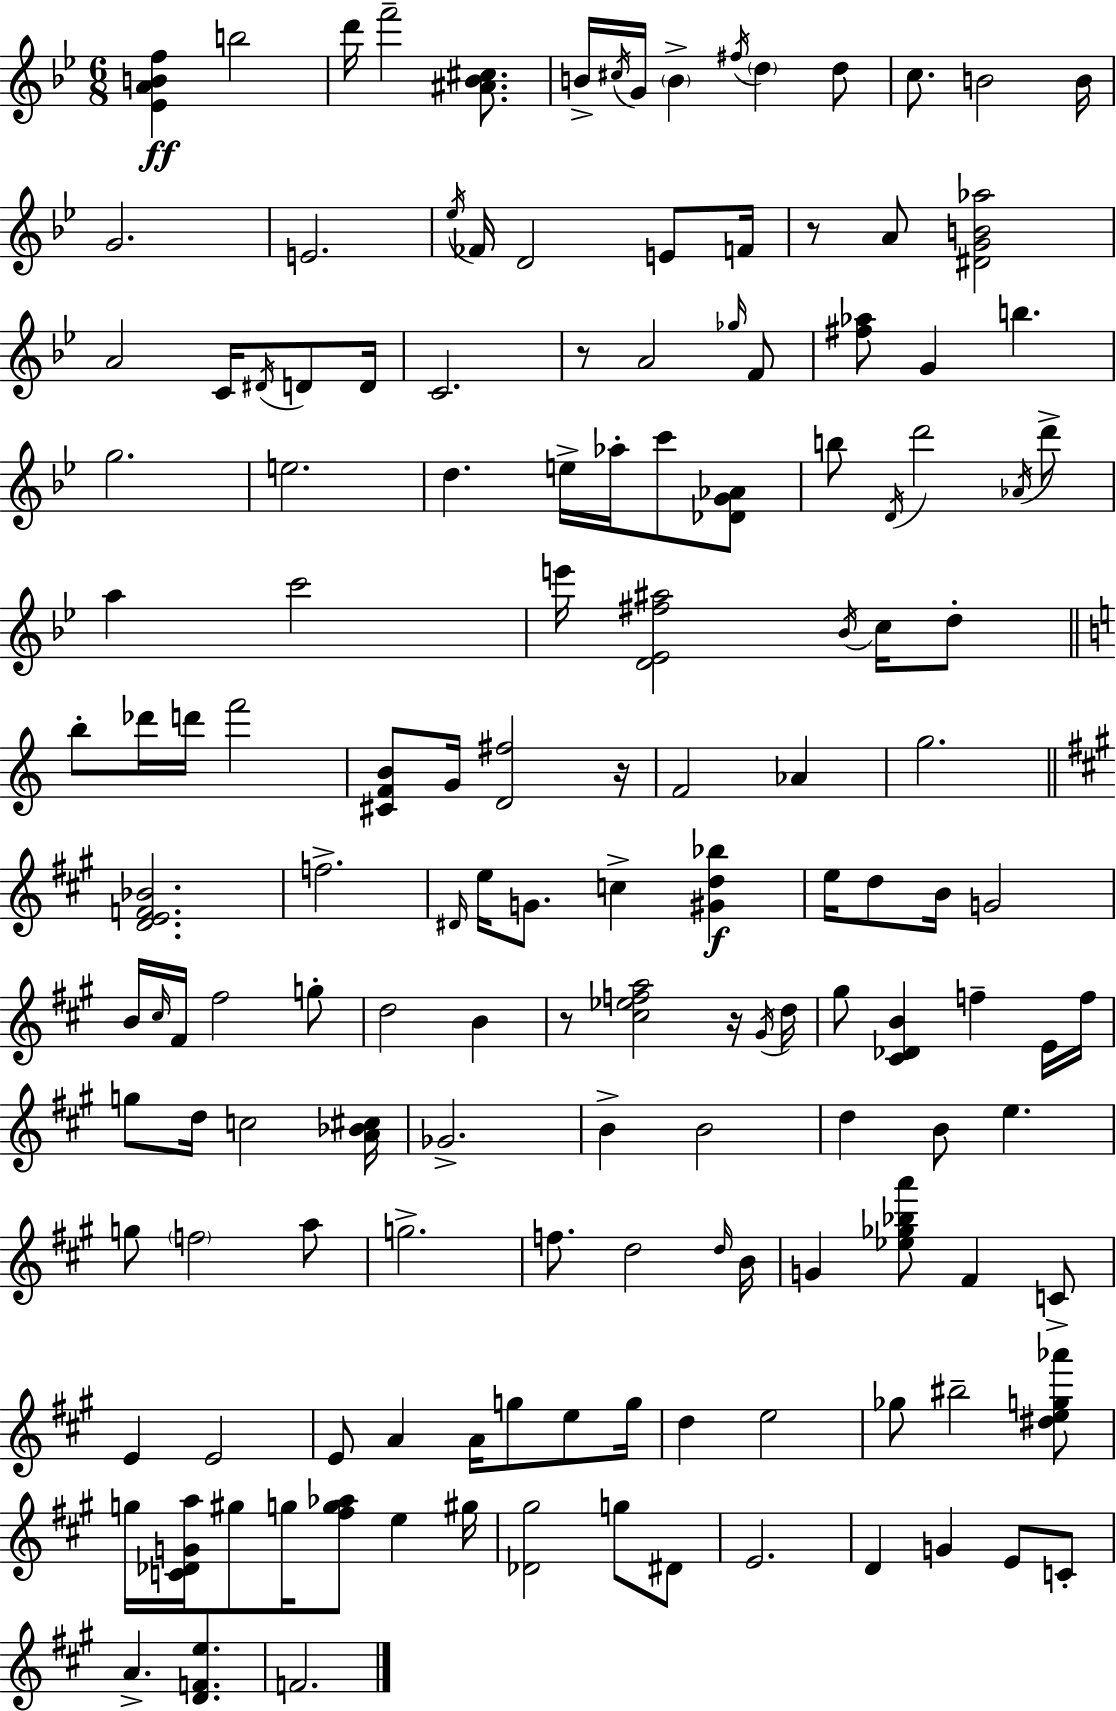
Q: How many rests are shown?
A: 5